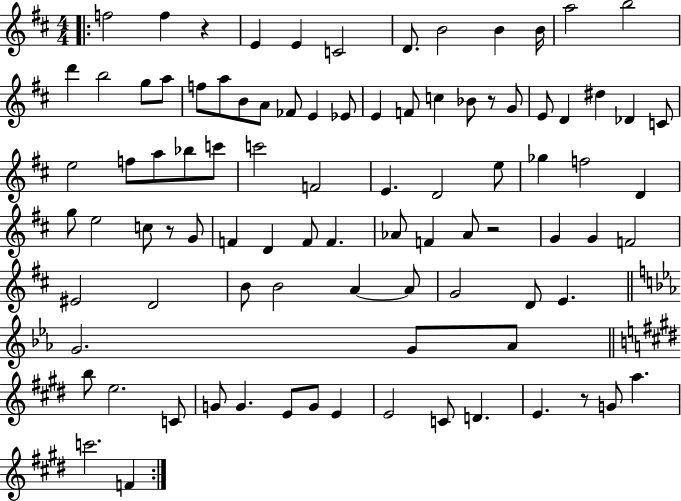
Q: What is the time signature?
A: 4/4